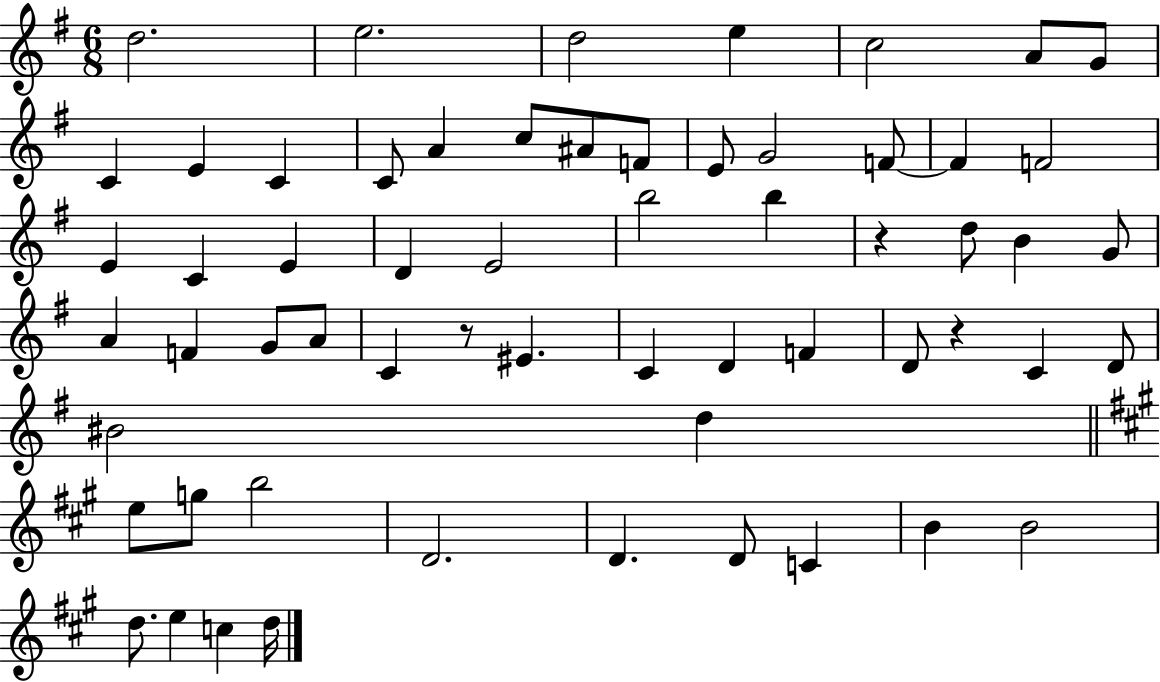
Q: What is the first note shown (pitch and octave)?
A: D5